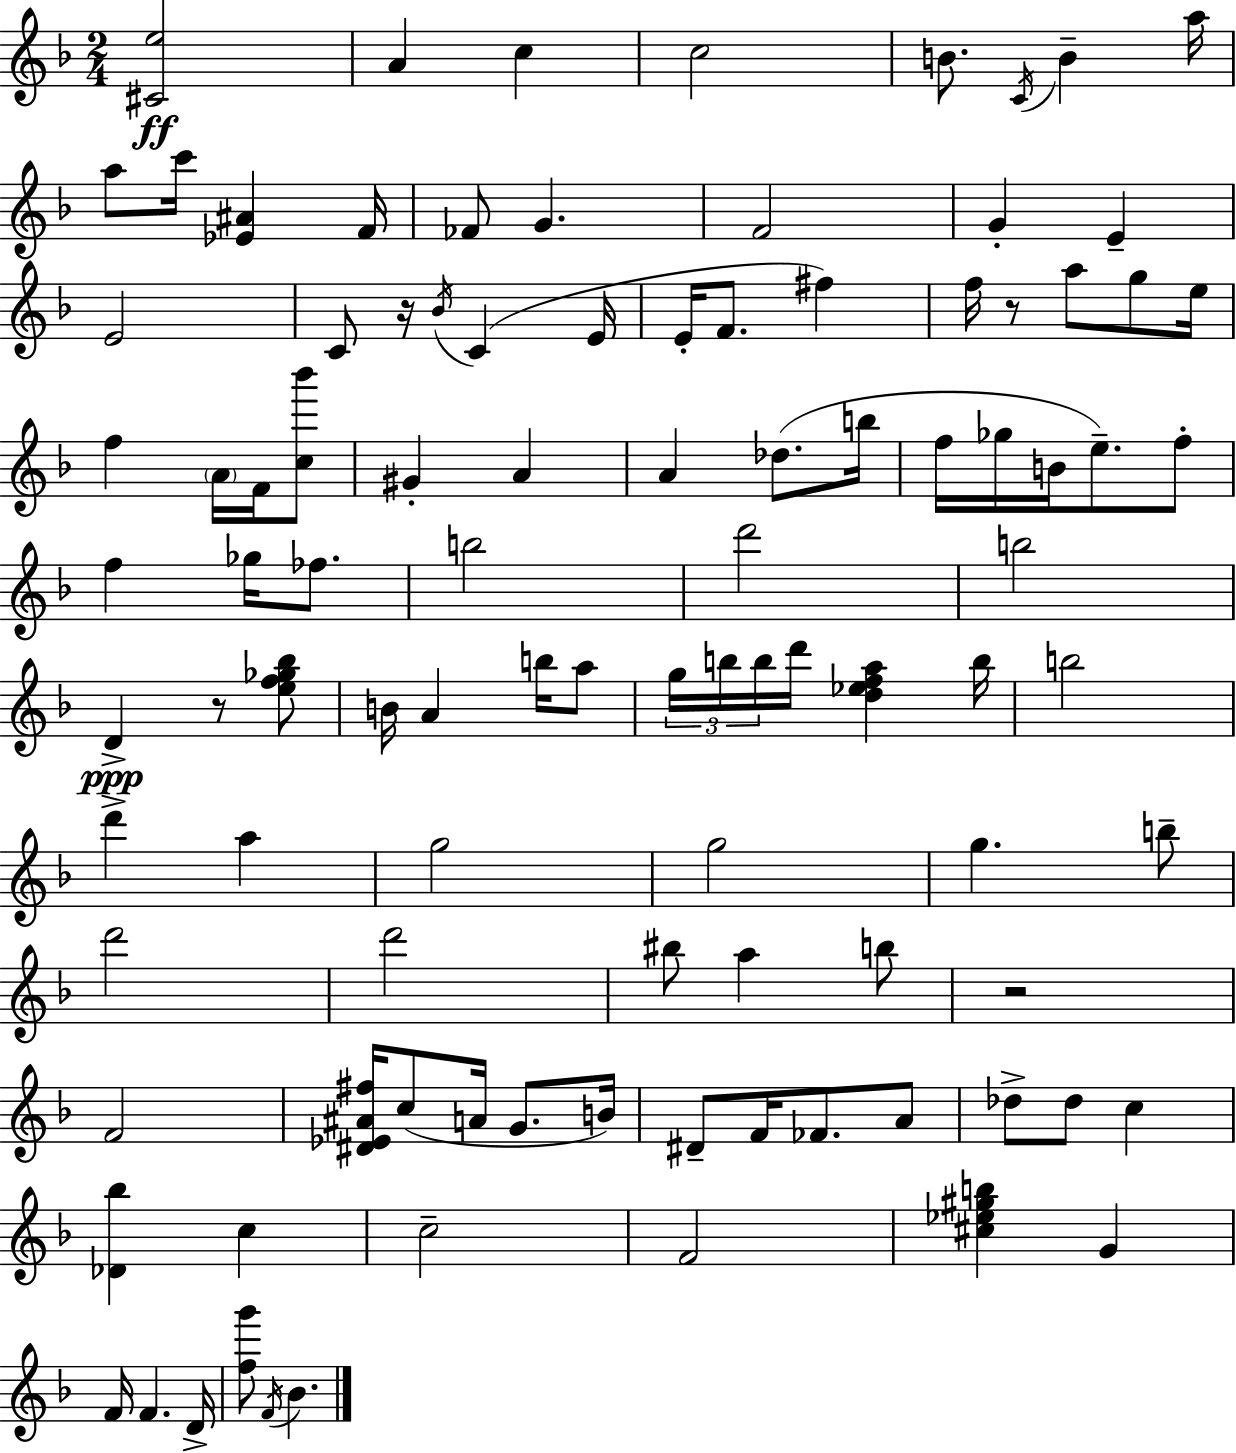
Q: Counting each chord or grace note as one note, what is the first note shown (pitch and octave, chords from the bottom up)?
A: [C#4,E5]